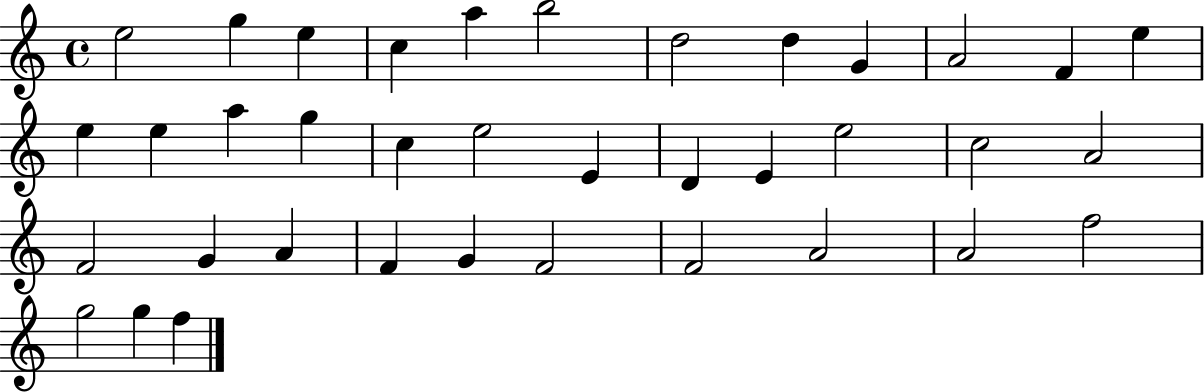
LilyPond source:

{
  \clef treble
  \time 4/4
  \defaultTimeSignature
  \key c \major
  e''2 g''4 e''4 | c''4 a''4 b''2 | d''2 d''4 g'4 | a'2 f'4 e''4 | \break e''4 e''4 a''4 g''4 | c''4 e''2 e'4 | d'4 e'4 e''2 | c''2 a'2 | \break f'2 g'4 a'4 | f'4 g'4 f'2 | f'2 a'2 | a'2 f''2 | \break g''2 g''4 f''4 | \bar "|."
}